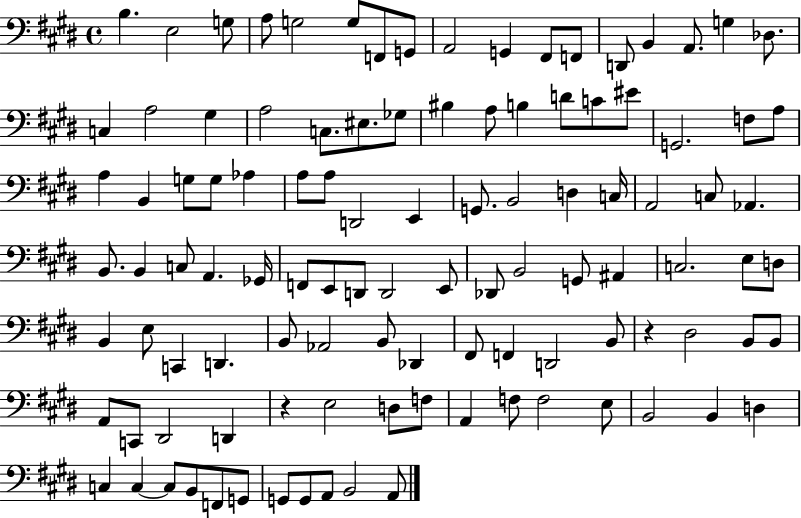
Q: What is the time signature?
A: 4/4